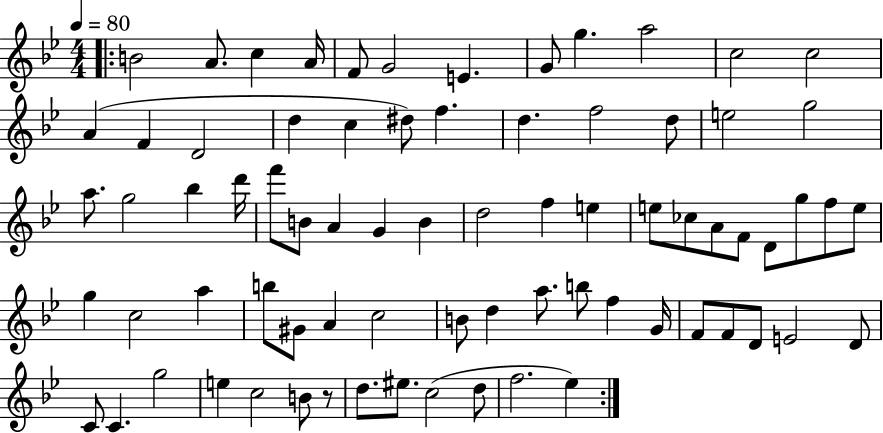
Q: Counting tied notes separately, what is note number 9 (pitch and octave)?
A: G5